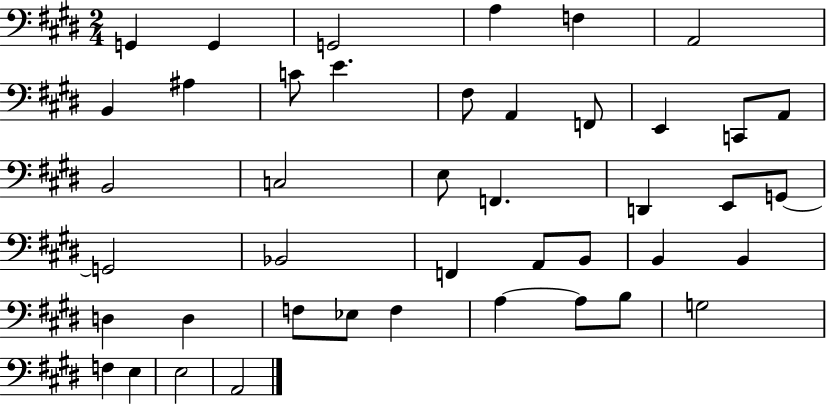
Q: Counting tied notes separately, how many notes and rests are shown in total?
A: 43